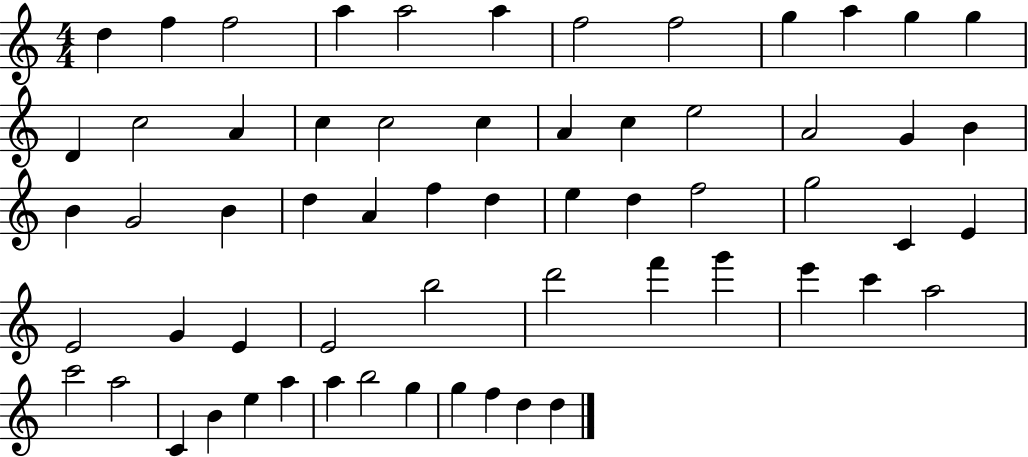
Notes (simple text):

D5/q F5/q F5/h A5/q A5/h A5/q F5/h F5/h G5/q A5/q G5/q G5/q D4/q C5/h A4/q C5/q C5/h C5/q A4/q C5/q E5/h A4/h G4/q B4/q B4/q G4/h B4/q D5/q A4/q F5/q D5/q E5/q D5/q F5/h G5/h C4/q E4/q E4/h G4/q E4/q E4/h B5/h D6/h F6/q G6/q E6/q C6/q A5/h C6/h A5/h C4/q B4/q E5/q A5/q A5/q B5/h G5/q G5/q F5/q D5/q D5/q